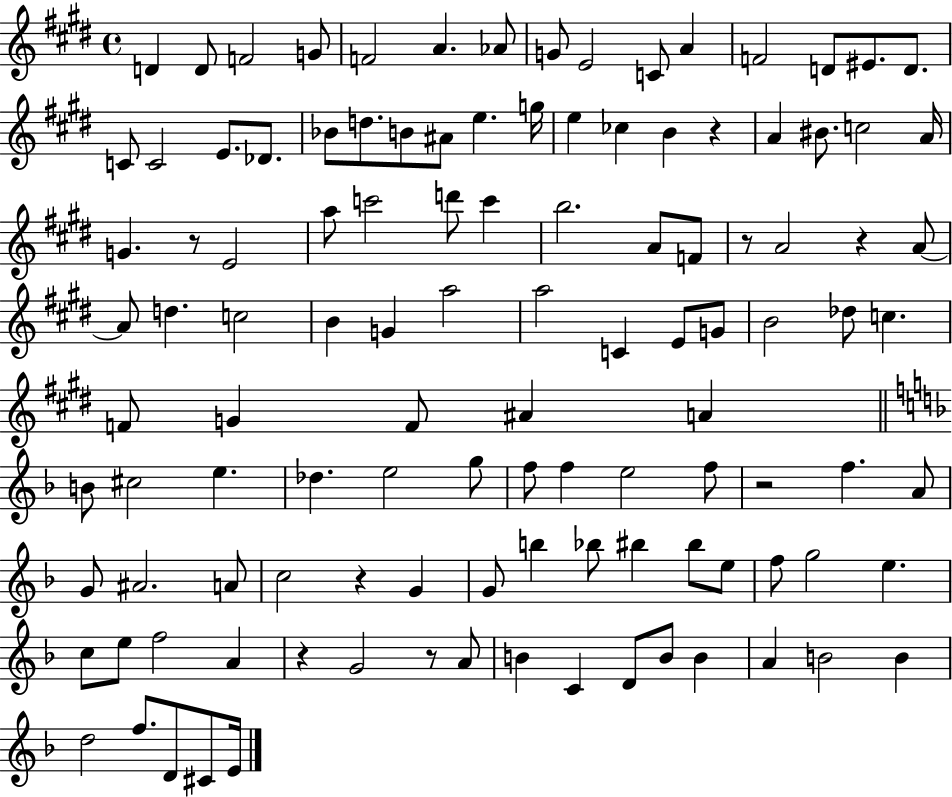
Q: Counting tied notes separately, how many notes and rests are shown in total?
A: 114